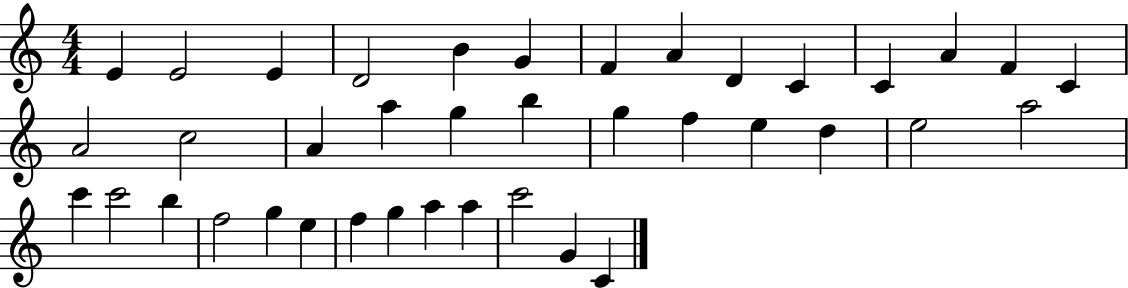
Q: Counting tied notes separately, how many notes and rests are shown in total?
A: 39